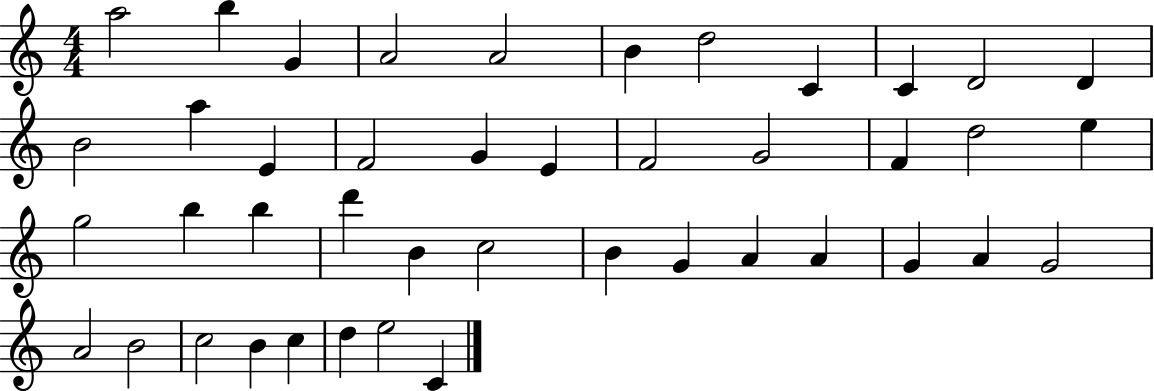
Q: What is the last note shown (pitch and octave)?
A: C4